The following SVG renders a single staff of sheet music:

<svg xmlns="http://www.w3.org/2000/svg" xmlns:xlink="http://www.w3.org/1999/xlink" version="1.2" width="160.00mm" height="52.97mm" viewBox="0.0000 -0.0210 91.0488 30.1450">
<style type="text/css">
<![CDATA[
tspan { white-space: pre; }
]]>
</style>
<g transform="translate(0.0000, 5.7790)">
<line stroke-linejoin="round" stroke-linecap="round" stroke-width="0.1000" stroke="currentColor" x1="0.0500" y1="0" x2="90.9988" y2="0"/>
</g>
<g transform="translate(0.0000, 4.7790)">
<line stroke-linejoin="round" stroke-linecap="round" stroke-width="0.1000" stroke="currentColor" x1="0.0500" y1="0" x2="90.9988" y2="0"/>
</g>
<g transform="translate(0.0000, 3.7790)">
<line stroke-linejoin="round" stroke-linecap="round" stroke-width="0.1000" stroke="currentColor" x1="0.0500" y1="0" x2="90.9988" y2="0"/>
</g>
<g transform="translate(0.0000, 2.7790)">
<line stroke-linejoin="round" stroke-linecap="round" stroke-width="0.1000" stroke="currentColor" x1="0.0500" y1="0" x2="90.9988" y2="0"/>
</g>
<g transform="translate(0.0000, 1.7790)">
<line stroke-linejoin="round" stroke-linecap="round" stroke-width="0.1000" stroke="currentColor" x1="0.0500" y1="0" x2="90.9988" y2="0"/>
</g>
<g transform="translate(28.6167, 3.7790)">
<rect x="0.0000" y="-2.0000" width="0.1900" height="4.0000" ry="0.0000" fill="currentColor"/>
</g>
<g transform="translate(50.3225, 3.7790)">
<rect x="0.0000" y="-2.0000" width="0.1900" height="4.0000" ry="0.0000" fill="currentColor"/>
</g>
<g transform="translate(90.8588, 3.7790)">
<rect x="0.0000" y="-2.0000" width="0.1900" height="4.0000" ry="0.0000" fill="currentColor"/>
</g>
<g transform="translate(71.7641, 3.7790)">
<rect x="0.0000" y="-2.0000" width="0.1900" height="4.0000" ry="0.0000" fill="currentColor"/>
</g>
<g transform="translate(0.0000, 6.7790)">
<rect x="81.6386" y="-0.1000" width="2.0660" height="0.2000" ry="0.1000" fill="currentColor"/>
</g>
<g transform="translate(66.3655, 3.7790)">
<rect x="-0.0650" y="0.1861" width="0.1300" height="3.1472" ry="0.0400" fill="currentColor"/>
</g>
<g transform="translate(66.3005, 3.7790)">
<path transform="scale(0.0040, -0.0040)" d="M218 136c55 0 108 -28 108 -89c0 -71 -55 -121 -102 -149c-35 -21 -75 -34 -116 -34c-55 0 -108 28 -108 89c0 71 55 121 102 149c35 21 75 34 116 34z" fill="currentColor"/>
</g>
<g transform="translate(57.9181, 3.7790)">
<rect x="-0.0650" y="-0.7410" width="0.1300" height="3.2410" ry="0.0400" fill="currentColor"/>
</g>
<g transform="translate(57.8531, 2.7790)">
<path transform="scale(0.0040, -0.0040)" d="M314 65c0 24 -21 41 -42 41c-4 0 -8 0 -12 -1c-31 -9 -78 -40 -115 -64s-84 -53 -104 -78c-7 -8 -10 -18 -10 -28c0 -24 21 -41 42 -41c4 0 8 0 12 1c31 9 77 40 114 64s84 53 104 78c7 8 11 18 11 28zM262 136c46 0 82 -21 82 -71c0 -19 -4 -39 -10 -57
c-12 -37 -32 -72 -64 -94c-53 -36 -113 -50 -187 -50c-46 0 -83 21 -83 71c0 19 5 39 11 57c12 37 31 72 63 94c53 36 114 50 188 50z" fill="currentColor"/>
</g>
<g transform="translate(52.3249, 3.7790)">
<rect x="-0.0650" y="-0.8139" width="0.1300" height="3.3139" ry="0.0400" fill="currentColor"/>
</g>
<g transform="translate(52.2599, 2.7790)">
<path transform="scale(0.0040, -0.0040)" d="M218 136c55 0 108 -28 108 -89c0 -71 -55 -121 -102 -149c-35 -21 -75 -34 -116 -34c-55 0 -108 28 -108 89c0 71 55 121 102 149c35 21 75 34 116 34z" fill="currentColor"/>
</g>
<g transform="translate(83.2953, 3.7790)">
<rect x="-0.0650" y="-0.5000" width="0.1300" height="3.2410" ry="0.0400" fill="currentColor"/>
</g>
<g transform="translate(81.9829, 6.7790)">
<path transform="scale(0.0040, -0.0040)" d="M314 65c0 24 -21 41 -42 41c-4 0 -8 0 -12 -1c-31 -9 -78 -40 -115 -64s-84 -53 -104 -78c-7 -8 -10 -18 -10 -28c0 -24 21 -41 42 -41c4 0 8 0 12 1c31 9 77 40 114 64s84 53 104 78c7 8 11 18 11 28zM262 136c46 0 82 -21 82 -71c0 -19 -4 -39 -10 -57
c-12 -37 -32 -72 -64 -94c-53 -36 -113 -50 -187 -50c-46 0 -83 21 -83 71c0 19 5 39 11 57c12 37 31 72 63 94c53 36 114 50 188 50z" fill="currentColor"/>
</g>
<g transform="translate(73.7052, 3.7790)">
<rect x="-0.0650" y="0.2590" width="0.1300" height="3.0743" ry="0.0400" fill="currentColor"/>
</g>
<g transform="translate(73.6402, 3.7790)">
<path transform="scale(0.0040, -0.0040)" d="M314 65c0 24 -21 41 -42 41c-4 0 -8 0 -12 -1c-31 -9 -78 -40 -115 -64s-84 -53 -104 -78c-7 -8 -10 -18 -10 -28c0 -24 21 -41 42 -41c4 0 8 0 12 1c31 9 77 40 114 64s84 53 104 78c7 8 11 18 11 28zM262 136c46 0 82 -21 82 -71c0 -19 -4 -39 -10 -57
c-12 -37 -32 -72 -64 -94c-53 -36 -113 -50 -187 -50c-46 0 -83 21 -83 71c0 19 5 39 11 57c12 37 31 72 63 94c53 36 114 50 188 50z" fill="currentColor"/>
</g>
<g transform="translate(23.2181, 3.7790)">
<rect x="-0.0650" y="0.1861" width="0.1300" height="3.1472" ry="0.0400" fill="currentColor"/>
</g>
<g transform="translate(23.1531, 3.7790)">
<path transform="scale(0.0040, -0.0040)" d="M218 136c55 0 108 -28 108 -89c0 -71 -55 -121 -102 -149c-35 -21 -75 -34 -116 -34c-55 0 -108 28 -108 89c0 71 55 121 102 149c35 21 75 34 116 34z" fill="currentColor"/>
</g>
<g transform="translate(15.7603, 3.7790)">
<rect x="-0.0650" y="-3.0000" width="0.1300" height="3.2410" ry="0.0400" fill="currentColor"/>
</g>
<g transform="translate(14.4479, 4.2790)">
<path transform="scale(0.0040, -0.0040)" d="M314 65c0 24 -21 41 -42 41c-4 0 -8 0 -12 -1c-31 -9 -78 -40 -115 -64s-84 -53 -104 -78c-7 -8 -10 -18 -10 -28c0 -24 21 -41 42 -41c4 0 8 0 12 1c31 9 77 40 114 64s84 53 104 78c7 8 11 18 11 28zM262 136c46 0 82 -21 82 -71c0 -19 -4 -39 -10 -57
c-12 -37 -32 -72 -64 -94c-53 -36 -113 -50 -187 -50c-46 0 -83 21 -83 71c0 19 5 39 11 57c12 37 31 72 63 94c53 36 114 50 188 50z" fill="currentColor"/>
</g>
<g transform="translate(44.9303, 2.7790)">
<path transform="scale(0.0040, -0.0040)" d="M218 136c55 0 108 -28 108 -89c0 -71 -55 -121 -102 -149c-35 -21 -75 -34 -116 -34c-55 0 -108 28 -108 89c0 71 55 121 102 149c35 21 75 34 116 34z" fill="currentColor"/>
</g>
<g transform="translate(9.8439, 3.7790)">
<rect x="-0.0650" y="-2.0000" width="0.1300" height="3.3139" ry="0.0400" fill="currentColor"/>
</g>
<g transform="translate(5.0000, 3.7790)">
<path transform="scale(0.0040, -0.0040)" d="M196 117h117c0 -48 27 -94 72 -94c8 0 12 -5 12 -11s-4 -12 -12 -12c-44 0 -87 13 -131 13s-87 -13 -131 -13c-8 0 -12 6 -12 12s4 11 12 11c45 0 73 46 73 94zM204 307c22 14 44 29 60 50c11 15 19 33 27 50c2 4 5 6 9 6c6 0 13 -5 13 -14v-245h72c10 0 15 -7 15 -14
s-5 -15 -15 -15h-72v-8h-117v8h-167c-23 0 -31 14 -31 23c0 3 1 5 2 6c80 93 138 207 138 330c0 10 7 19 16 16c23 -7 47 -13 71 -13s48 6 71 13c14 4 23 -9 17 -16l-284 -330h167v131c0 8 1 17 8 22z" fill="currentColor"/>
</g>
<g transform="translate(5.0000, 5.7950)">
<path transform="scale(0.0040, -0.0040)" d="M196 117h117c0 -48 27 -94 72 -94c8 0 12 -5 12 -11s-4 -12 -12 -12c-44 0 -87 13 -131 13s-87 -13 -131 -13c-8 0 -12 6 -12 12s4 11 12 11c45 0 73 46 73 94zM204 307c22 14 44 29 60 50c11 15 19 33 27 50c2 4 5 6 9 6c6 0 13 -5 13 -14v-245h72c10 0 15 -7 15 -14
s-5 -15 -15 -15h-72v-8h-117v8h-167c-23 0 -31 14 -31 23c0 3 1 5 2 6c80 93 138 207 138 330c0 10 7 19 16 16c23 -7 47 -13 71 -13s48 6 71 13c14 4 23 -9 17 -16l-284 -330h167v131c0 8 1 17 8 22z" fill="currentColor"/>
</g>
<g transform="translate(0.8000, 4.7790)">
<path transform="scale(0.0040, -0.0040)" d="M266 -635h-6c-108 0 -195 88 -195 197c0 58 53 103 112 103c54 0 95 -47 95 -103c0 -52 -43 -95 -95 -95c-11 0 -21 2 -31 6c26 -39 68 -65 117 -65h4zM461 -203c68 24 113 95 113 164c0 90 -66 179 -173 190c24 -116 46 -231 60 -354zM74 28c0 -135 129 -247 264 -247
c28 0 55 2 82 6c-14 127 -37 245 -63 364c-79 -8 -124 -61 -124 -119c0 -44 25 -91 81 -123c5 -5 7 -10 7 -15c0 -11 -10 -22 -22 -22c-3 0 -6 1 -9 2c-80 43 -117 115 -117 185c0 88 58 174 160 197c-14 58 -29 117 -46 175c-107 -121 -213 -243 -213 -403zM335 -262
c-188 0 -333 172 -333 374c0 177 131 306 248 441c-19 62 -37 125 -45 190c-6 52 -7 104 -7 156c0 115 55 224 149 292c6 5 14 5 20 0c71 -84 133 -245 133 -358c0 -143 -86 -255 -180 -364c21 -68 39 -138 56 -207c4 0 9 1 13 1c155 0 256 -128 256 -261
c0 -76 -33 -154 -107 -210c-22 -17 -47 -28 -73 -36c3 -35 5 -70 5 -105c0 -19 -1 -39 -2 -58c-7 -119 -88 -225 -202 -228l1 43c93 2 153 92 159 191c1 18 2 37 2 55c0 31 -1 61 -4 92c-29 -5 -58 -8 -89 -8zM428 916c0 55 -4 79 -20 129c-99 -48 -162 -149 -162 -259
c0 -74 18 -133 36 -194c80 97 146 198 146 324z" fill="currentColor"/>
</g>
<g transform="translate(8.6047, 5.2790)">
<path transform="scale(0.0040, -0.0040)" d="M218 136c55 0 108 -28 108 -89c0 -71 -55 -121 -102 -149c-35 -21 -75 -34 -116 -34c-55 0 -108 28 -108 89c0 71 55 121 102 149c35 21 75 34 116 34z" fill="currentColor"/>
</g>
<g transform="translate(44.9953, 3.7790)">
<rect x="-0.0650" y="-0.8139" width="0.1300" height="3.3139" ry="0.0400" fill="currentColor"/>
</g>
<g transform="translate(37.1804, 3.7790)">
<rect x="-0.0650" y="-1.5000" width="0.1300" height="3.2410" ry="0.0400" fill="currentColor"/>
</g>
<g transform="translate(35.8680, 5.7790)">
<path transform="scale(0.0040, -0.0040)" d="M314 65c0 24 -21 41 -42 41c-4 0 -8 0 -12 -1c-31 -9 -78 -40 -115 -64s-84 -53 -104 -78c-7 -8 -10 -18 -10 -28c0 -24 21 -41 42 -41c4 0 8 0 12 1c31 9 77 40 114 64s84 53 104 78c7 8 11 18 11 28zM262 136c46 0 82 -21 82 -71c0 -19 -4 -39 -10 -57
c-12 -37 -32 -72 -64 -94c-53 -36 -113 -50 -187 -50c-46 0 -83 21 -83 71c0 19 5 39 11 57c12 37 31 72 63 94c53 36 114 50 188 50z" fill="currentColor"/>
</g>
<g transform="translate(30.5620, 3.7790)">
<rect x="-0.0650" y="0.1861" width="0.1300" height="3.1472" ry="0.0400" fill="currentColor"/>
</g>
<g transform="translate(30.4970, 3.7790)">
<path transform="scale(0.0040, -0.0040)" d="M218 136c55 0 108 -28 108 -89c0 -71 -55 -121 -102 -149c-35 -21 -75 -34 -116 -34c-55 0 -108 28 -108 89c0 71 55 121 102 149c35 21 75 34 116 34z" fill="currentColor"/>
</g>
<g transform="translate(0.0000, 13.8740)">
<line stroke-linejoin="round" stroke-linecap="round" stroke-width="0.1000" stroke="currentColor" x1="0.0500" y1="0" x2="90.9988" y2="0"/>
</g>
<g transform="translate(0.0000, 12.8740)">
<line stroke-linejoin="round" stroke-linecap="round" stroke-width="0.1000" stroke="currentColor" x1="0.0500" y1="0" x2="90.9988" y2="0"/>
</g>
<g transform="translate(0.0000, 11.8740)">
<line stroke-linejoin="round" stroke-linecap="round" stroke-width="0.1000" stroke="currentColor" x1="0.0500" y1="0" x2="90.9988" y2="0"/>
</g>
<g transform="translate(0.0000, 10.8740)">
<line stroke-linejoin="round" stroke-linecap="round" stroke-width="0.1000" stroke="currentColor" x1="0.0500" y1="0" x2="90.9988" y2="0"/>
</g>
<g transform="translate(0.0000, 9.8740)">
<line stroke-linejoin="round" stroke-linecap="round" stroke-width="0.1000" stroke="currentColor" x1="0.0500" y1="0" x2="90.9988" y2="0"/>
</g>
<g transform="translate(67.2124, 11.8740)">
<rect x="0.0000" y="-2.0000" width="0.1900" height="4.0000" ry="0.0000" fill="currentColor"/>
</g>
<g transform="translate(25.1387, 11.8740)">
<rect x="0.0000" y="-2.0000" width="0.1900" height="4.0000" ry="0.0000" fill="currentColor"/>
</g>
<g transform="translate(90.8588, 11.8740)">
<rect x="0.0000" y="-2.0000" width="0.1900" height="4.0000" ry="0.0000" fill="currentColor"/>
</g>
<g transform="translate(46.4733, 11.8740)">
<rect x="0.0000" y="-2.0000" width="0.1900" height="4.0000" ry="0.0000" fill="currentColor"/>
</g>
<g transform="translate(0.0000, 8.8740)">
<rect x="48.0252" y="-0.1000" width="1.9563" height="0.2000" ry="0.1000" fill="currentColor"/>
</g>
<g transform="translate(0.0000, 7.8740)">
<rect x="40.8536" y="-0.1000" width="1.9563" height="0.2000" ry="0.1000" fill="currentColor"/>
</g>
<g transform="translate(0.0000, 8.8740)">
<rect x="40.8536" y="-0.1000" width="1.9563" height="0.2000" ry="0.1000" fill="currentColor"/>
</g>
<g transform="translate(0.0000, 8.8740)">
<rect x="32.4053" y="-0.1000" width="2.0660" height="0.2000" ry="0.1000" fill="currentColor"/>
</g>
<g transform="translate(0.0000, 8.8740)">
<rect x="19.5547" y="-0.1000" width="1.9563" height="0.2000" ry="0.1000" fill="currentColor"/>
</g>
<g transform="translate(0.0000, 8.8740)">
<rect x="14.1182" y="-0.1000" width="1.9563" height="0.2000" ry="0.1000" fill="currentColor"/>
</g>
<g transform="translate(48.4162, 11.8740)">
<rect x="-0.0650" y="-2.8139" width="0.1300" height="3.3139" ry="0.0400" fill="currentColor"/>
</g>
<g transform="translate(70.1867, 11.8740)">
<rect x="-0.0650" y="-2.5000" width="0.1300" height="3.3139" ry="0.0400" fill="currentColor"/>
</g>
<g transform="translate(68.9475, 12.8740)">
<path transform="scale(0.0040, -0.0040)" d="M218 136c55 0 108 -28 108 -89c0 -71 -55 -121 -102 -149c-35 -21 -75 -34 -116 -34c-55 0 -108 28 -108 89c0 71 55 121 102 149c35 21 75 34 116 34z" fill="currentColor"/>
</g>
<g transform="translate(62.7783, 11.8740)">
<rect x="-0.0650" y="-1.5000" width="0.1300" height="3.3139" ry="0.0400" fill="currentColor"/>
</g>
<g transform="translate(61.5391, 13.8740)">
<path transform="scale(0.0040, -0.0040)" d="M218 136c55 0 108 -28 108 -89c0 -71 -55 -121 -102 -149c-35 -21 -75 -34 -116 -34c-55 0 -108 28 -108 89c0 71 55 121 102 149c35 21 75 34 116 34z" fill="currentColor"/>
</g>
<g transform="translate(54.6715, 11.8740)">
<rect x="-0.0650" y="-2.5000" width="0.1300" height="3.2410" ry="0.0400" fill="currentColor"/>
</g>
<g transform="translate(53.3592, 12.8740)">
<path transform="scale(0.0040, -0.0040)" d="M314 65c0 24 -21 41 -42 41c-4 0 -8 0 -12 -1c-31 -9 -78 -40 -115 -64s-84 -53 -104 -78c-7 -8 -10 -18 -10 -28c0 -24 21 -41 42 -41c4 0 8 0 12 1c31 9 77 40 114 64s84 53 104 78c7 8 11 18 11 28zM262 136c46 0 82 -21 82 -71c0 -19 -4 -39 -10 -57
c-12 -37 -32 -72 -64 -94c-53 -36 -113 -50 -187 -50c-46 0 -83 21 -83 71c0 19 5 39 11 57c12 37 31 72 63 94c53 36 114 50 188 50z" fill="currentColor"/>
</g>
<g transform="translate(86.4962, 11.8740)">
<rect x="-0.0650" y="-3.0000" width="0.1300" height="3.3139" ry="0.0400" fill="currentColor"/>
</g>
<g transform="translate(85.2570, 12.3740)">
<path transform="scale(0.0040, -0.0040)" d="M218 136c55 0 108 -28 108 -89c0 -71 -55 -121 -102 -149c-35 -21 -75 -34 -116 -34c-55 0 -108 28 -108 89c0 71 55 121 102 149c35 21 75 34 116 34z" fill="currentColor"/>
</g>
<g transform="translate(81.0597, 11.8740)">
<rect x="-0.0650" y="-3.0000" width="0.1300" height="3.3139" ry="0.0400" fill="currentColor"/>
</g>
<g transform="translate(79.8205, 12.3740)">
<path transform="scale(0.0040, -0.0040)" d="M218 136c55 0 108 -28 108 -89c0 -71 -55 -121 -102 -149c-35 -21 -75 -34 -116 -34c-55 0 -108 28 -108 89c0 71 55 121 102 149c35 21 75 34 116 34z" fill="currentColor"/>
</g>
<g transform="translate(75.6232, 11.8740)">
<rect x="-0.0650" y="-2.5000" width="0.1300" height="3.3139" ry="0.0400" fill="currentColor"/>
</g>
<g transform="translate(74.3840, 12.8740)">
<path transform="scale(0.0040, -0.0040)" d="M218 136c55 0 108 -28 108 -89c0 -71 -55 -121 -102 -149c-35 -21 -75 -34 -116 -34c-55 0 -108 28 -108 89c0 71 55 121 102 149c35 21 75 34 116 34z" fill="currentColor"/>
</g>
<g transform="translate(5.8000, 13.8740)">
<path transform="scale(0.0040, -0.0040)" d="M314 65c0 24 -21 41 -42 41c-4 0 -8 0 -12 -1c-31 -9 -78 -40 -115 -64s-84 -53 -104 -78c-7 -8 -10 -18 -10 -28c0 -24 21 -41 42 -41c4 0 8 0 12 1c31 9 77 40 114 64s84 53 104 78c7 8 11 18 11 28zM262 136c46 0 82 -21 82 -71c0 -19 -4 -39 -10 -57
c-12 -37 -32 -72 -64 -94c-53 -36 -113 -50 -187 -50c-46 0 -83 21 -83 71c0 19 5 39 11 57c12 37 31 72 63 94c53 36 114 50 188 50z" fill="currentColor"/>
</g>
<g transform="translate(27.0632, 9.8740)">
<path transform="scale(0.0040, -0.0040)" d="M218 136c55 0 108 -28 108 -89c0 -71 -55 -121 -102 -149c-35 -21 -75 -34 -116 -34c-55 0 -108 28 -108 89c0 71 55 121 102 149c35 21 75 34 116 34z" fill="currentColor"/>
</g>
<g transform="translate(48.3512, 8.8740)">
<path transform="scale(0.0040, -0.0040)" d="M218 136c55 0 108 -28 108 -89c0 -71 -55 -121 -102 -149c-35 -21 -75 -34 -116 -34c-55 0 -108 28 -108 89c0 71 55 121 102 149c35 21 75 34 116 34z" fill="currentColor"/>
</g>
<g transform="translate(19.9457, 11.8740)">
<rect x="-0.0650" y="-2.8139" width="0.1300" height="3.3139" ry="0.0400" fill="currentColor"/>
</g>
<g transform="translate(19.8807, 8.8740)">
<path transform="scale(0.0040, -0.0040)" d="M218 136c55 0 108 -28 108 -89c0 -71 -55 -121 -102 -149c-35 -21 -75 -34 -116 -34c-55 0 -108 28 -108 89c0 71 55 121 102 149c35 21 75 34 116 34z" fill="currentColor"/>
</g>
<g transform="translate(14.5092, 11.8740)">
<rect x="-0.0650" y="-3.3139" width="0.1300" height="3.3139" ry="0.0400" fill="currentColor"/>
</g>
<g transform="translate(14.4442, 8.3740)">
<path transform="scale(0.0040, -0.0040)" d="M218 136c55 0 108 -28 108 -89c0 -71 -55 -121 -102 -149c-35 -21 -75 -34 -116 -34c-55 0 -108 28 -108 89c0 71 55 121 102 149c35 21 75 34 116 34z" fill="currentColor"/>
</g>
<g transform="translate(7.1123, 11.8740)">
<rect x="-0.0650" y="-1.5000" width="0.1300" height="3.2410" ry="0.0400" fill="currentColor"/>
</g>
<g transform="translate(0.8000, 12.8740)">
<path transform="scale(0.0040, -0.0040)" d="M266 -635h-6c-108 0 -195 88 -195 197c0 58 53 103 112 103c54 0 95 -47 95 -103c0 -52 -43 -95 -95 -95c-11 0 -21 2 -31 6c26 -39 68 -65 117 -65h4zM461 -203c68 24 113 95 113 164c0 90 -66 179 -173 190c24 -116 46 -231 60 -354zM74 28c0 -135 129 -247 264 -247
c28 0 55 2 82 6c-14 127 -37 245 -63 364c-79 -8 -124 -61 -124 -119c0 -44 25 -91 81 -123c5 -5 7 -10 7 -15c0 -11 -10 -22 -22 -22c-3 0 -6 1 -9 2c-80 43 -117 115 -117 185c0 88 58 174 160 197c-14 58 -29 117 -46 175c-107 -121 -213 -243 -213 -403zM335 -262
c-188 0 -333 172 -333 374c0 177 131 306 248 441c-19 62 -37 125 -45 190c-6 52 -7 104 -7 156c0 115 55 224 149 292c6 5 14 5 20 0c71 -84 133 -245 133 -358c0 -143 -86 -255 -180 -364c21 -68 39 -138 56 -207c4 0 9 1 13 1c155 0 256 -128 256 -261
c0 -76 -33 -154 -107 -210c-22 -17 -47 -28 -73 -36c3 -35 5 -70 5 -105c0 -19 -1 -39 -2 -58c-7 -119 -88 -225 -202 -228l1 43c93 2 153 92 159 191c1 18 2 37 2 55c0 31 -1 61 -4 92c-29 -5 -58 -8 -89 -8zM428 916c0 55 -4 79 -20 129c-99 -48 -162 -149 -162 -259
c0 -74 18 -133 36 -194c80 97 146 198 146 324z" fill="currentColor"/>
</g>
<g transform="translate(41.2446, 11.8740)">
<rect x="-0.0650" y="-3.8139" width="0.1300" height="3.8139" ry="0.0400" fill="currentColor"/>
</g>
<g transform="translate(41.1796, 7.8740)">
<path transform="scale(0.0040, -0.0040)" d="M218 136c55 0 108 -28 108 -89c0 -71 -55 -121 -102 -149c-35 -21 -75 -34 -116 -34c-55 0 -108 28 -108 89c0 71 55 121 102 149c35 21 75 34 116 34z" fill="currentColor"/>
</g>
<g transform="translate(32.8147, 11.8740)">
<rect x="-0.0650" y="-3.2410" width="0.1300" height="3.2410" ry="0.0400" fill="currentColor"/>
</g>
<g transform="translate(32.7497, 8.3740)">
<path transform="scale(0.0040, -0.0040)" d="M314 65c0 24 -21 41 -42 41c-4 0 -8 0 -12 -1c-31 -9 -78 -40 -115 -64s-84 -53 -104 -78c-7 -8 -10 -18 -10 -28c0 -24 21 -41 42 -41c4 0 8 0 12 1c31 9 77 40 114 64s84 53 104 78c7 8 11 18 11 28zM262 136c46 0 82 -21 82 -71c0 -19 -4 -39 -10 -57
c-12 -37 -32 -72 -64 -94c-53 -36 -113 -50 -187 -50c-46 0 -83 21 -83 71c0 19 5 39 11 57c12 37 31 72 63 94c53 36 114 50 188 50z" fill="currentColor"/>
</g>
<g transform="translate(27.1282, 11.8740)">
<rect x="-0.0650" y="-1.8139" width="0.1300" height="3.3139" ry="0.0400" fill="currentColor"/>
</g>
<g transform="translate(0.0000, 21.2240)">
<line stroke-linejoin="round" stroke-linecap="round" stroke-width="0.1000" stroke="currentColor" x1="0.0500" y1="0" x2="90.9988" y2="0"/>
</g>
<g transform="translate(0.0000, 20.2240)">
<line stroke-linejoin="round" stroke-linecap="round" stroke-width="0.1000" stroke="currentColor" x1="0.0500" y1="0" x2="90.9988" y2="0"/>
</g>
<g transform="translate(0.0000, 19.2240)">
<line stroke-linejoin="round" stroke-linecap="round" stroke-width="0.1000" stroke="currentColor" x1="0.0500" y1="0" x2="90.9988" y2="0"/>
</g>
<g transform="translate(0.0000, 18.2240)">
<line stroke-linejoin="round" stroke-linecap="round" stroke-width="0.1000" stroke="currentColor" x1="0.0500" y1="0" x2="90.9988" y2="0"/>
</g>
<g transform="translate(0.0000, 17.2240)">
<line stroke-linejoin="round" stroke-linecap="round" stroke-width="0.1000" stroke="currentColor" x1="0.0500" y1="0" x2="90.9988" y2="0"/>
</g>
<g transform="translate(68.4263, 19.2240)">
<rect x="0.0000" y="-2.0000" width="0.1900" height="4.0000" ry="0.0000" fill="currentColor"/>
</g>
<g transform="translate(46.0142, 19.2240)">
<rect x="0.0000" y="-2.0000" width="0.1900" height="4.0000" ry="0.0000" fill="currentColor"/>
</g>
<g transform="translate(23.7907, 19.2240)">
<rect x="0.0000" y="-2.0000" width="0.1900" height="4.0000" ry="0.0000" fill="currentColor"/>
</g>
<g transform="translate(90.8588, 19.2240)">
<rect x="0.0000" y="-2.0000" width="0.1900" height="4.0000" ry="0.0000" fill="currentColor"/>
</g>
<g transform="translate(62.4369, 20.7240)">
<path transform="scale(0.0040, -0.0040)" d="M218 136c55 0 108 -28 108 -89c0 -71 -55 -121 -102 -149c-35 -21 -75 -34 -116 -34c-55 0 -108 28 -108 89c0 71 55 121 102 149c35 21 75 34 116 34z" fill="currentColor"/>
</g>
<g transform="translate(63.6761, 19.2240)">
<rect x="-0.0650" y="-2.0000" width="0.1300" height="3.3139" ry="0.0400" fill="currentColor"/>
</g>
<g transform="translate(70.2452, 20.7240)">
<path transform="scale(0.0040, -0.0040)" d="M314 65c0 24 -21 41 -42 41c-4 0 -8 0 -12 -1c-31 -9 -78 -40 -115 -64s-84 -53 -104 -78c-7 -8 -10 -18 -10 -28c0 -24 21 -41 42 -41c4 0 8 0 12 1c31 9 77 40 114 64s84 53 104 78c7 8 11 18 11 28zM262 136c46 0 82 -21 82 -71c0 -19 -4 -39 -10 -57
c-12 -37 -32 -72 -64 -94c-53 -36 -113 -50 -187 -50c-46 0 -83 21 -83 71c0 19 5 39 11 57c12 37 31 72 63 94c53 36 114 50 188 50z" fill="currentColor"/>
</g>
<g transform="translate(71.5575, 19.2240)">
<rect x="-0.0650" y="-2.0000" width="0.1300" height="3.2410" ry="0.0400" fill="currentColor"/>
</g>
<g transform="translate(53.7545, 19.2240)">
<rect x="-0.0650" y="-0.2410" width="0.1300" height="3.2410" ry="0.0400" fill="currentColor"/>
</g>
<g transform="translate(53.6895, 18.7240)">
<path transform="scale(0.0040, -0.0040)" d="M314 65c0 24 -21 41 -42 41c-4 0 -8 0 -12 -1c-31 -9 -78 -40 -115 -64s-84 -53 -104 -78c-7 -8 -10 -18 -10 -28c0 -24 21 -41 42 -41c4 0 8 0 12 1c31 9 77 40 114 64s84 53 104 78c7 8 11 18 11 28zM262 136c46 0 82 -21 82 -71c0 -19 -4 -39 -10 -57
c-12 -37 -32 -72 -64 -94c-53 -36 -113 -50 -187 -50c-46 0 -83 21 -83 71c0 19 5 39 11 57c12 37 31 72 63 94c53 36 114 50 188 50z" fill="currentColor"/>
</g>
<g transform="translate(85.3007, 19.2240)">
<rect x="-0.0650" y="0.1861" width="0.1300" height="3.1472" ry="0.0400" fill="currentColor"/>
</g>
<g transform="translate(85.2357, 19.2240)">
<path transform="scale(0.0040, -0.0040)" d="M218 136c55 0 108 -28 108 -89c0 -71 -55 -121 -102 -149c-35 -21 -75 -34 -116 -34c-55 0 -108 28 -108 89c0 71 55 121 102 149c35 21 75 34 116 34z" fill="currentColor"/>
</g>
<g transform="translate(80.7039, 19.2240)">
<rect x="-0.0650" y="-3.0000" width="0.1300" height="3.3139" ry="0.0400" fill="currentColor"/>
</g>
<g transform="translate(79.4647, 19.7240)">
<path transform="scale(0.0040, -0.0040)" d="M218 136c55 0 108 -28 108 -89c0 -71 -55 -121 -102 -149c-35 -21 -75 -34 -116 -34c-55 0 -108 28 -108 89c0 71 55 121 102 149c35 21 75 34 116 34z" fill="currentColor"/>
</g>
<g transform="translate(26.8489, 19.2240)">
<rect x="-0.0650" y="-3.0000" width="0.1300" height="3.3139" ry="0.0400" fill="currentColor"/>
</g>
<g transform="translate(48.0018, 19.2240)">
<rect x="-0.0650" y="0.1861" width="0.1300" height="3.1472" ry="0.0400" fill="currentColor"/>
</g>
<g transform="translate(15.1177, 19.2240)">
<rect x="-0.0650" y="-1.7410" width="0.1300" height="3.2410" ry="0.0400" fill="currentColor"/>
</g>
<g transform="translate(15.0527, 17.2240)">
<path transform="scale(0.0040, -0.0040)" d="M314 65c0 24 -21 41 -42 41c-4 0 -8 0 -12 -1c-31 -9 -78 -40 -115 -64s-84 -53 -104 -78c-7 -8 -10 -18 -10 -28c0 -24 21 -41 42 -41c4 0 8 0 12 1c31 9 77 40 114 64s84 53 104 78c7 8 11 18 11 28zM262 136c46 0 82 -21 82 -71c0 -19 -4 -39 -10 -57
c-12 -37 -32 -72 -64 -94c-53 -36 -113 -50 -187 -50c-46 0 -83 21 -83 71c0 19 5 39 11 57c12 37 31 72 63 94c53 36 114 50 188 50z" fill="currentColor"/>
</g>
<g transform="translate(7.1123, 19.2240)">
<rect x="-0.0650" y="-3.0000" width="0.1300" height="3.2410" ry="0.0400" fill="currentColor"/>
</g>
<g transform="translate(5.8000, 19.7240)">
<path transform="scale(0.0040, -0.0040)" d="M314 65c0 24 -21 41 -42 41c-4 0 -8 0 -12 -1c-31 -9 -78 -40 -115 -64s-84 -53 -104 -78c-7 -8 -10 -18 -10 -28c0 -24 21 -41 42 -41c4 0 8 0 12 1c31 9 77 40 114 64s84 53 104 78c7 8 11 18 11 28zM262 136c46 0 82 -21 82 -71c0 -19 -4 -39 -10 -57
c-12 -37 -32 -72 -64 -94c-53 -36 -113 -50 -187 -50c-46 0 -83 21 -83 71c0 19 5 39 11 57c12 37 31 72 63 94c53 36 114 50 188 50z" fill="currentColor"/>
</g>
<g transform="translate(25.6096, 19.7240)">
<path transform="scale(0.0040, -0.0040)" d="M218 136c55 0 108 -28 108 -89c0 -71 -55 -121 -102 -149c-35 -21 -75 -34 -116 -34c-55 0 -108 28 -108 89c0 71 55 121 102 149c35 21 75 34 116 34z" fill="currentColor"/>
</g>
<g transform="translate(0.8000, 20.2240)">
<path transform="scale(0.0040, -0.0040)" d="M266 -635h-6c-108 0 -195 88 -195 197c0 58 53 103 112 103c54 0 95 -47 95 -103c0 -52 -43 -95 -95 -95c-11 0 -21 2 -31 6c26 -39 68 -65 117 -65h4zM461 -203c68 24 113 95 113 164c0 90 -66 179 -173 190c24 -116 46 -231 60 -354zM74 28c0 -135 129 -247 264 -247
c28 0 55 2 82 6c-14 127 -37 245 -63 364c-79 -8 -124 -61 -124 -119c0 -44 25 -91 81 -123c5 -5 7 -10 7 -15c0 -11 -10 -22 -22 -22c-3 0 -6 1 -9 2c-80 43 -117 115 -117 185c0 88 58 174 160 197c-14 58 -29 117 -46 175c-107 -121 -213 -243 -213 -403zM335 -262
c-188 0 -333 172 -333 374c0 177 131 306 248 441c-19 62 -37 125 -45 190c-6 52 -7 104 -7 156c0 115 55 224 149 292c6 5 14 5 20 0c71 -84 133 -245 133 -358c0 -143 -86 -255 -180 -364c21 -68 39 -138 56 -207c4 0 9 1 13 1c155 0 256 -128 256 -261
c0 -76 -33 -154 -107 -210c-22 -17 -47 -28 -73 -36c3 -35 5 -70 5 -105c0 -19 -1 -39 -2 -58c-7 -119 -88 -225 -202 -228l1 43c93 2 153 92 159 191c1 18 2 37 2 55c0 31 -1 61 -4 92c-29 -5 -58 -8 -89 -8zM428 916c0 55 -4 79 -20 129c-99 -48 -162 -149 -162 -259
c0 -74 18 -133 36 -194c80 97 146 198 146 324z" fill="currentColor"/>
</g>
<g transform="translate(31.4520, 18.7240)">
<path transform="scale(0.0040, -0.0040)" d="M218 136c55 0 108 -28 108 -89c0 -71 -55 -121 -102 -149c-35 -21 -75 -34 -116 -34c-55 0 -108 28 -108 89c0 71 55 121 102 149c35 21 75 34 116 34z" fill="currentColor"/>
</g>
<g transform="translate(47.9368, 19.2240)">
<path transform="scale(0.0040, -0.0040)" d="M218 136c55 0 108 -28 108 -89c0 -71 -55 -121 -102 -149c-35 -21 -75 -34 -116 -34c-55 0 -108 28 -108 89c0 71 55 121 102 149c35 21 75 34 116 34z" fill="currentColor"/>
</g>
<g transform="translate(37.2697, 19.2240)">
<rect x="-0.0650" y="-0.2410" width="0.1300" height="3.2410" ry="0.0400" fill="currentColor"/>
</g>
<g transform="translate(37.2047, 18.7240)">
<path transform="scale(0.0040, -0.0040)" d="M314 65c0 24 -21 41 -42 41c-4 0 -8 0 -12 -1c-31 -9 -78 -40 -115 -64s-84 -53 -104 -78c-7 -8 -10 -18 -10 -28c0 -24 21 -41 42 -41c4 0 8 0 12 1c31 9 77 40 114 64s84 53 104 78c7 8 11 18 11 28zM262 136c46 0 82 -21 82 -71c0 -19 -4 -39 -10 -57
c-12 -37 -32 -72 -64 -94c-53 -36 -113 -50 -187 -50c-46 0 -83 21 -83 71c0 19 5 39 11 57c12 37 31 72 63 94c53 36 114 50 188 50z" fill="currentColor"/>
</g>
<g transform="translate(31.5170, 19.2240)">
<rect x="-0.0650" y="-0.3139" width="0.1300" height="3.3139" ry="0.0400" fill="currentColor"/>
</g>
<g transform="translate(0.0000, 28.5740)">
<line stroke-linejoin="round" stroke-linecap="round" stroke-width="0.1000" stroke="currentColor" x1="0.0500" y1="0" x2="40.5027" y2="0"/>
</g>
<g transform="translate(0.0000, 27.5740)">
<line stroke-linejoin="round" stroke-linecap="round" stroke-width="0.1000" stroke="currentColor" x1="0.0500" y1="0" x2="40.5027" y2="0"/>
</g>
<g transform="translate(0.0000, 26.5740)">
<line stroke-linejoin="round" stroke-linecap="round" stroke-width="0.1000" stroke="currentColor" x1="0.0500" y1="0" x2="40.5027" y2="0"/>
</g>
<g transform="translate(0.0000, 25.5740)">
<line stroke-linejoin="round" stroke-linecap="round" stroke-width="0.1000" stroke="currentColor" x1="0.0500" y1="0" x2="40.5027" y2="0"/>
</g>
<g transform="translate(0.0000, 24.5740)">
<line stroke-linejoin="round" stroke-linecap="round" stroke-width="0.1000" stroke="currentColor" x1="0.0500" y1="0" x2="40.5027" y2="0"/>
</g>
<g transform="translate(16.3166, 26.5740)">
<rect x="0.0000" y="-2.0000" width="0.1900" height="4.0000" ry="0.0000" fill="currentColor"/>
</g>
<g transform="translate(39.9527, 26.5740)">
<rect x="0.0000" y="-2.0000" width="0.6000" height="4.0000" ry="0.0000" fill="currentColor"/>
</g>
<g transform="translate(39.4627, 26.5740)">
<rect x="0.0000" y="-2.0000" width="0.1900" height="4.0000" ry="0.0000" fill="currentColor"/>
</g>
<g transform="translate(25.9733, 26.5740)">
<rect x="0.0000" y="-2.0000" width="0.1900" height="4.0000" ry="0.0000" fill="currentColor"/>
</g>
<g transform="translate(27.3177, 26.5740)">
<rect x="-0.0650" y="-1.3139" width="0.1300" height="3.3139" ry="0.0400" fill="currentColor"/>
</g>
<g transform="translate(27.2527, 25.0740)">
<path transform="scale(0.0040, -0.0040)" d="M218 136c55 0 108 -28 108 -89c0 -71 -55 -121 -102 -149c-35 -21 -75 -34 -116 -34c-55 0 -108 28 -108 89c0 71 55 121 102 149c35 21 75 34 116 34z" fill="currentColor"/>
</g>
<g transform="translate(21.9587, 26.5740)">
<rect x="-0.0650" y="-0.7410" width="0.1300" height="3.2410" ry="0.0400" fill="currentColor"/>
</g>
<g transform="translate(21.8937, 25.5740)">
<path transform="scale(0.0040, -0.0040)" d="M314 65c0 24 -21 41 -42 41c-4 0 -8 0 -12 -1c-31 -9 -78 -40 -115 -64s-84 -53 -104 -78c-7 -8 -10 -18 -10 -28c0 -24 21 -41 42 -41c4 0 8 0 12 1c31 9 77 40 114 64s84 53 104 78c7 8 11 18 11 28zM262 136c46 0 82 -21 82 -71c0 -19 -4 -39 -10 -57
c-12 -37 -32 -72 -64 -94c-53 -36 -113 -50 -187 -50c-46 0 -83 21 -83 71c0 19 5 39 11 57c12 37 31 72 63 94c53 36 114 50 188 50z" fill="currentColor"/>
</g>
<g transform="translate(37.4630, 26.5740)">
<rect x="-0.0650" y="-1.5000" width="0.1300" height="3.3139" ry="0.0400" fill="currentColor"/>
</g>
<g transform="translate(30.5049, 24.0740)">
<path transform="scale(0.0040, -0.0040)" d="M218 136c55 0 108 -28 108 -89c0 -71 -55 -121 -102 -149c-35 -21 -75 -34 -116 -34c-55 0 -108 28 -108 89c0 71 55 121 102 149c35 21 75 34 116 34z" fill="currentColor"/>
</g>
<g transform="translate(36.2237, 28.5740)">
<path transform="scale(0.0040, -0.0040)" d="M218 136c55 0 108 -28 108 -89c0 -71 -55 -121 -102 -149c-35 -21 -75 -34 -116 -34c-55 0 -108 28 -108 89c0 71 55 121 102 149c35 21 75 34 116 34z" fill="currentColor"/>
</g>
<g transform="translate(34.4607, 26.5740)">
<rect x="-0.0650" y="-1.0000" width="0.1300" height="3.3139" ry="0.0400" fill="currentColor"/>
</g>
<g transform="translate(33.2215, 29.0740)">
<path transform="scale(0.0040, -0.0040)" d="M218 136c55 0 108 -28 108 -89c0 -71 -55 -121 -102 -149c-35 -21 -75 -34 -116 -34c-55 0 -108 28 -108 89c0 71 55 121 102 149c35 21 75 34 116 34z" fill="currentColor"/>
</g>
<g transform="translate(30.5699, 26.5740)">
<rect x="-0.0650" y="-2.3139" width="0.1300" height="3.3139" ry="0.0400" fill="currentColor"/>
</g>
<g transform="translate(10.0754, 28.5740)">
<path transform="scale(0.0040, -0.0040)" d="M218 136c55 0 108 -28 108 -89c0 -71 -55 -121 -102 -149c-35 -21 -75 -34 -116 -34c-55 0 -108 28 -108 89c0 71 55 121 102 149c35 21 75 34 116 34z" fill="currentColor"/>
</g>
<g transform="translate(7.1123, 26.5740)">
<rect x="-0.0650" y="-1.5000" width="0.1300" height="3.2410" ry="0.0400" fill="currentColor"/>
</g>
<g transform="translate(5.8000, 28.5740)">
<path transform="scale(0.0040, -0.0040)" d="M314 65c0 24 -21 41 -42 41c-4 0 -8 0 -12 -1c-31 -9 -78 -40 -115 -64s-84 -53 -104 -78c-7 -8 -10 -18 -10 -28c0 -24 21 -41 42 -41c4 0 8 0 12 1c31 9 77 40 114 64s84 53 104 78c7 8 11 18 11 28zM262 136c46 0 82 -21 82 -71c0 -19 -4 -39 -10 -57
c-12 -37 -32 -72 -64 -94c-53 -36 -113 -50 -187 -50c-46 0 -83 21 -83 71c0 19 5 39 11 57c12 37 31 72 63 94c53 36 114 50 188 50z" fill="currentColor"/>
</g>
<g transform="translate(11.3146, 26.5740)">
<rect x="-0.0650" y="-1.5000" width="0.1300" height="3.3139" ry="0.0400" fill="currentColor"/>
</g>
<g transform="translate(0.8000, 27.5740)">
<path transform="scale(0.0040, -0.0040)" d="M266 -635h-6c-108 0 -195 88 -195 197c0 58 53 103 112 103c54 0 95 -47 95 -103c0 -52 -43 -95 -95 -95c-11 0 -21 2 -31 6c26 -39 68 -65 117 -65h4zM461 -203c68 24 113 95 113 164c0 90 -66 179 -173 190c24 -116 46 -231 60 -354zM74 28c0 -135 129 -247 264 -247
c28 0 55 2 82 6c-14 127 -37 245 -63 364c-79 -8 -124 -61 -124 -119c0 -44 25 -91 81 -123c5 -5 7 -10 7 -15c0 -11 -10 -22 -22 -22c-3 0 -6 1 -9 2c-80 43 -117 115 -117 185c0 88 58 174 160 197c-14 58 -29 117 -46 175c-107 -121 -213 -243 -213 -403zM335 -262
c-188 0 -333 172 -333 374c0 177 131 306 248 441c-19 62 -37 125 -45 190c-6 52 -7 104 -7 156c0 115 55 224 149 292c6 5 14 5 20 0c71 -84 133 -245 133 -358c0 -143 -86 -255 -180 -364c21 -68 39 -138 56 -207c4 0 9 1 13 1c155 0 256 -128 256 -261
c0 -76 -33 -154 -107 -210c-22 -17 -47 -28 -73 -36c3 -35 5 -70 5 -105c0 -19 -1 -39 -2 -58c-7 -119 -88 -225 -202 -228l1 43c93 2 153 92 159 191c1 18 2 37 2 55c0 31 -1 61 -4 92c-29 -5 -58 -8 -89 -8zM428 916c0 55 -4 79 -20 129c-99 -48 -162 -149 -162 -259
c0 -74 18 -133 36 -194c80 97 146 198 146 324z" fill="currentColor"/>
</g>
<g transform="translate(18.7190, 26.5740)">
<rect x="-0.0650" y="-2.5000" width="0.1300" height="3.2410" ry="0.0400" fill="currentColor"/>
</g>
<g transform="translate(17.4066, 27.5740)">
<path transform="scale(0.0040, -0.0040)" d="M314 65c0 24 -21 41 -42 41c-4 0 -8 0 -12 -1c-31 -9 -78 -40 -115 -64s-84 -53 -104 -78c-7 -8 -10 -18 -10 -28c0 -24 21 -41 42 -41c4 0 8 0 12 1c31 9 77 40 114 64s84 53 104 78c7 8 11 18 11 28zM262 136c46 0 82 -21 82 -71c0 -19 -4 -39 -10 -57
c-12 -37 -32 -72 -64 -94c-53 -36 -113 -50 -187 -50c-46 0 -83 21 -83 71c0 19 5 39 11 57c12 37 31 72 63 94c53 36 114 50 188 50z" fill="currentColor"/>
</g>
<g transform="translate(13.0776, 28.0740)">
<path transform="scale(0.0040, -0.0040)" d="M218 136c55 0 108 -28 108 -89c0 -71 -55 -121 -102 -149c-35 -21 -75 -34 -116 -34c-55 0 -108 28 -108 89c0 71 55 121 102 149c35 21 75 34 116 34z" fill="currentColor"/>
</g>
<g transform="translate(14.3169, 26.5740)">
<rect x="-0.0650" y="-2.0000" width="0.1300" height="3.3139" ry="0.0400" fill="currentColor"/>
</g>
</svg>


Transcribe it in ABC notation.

X:1
T:
M:4/4
L:1/8
K:C
F2 A4 B2 | B2 E4 d2 | d2 d4 B2 | B4 C4 |
E4 b2 a2 | f2 b4 c'2 | a2 G4 E2 | G2 G2 A2 A2 |
A4 f4 | A2 c2 c4 | B2 c4 F2 | F4 A2 B2 |
E4 E2 F2 | G4 d4 | e2 g2 D2 E2 |]